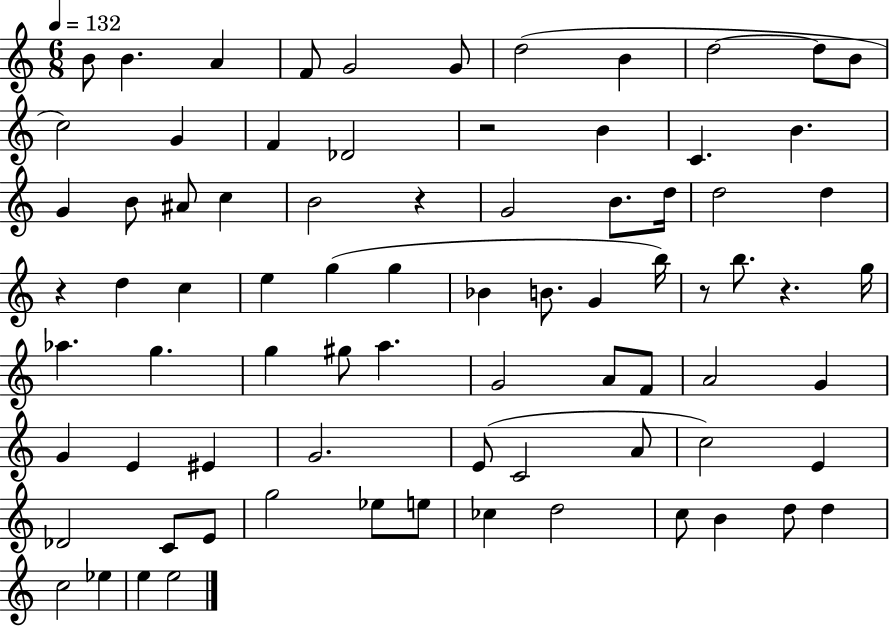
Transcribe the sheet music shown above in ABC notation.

X:1
T:
M:6/8
L:1/8
Q:1/4=132
K:C
B B3 A2 | F G4 G | (d4 B2 | d4- d B |
c4) G2 | F2 _D4 | z4 B2 | C3 B3 |
G2 B ^A c2 | B4 z2 | G4 B3/2 d/2 | d4 d2 |
z2 d2 c2 | e2 (g2 g2 | _B2 =B3/2 G2 =b/2) | z b3/2 z3 g/2 |
_a3 g3 | g2 ^g a3 | G4 A F | A4 G2 |
G2 E2 ^E2 | G6 | (E C4 A | c4) E2 |
_D4 C E | g4 _e =e | _c2 d4 | c B2 d d2 |
c4 _e2 | e2 e4 |]